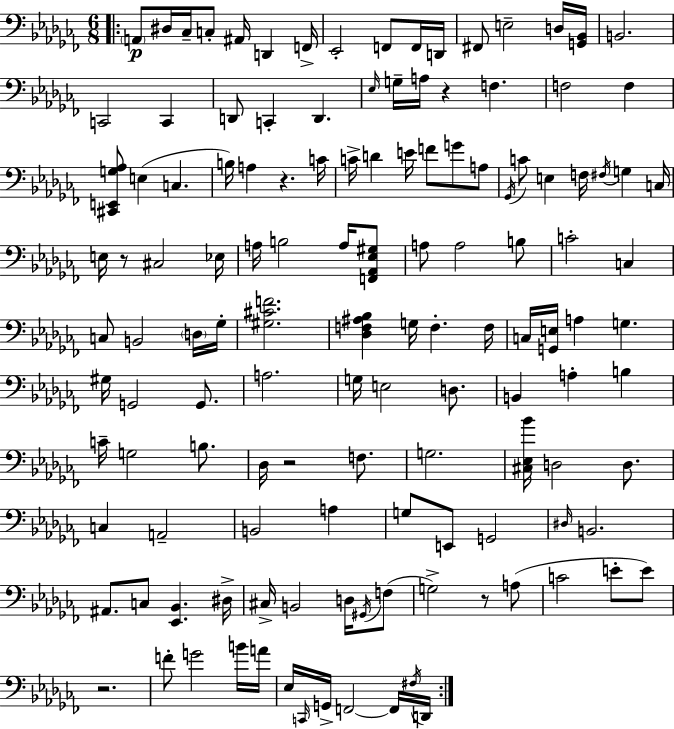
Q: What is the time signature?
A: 6/8